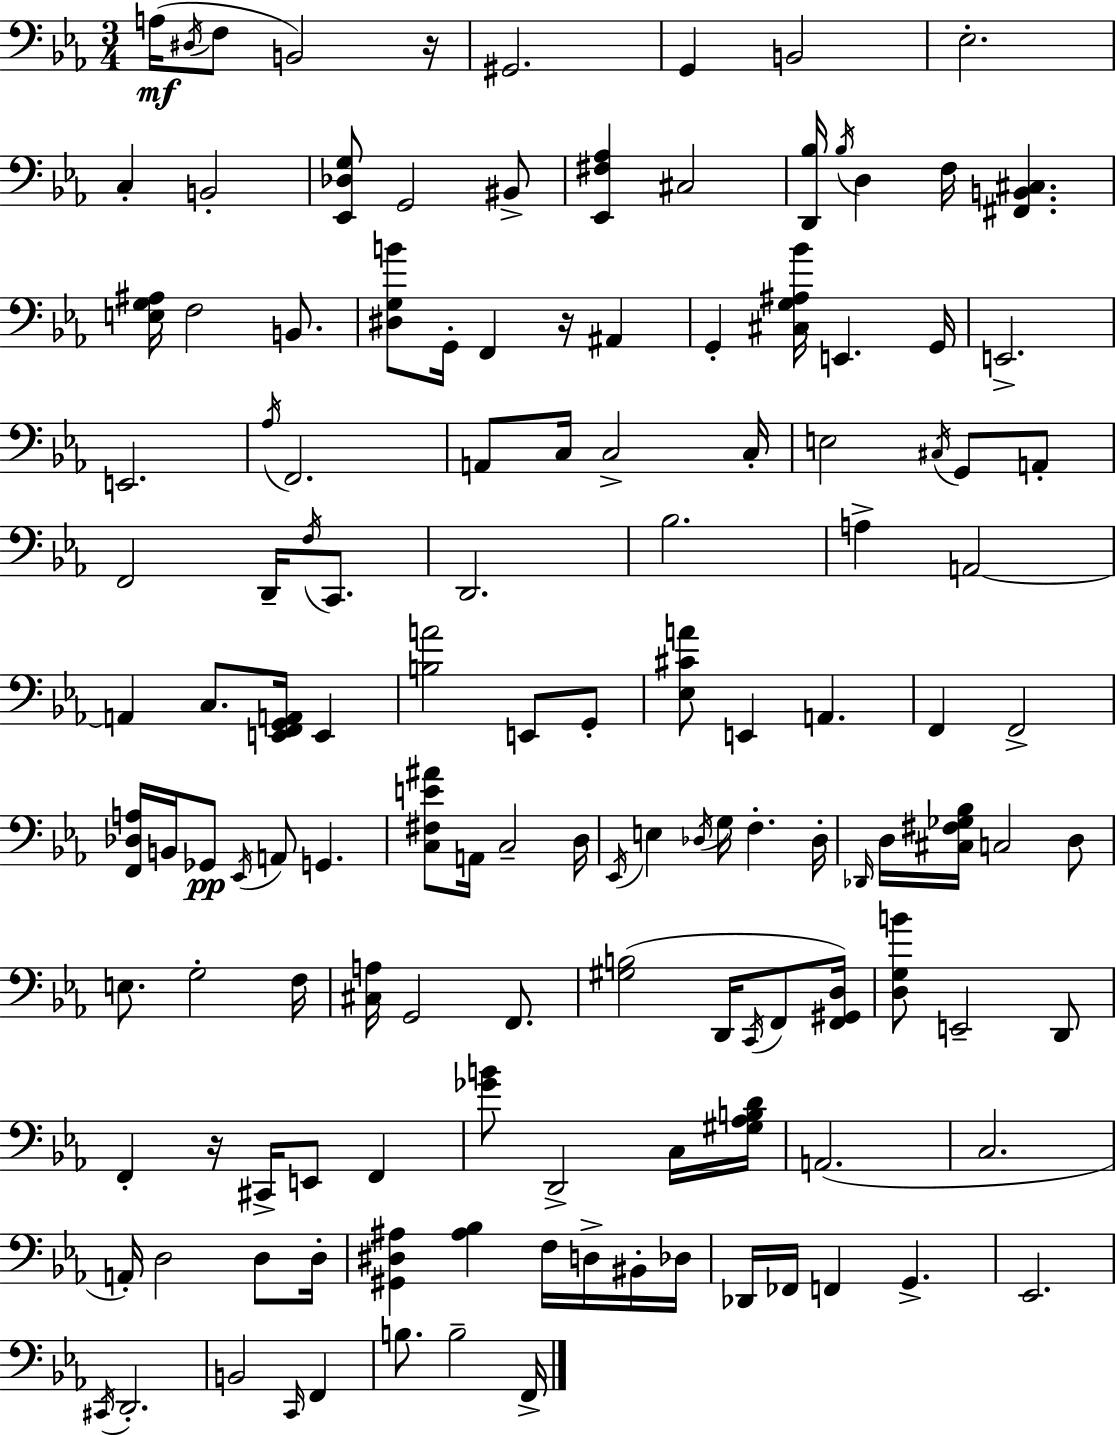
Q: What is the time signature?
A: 3/4